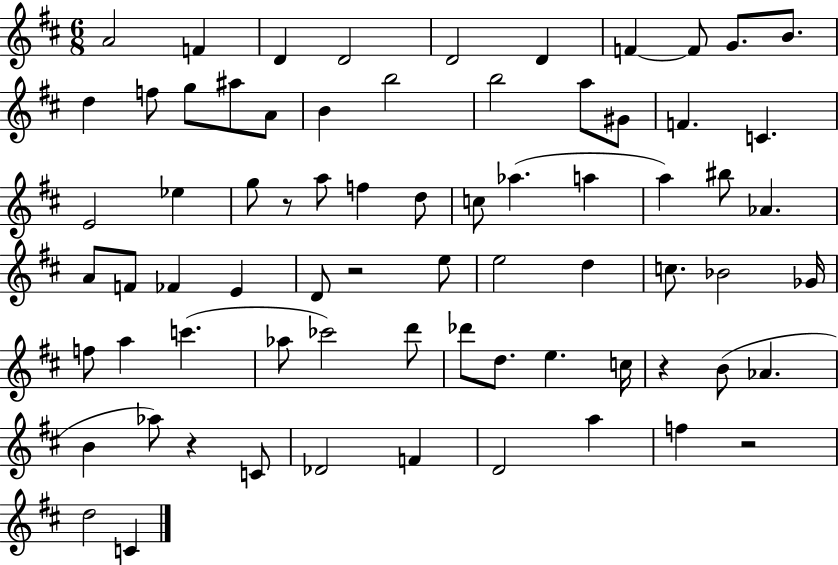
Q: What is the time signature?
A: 6/8